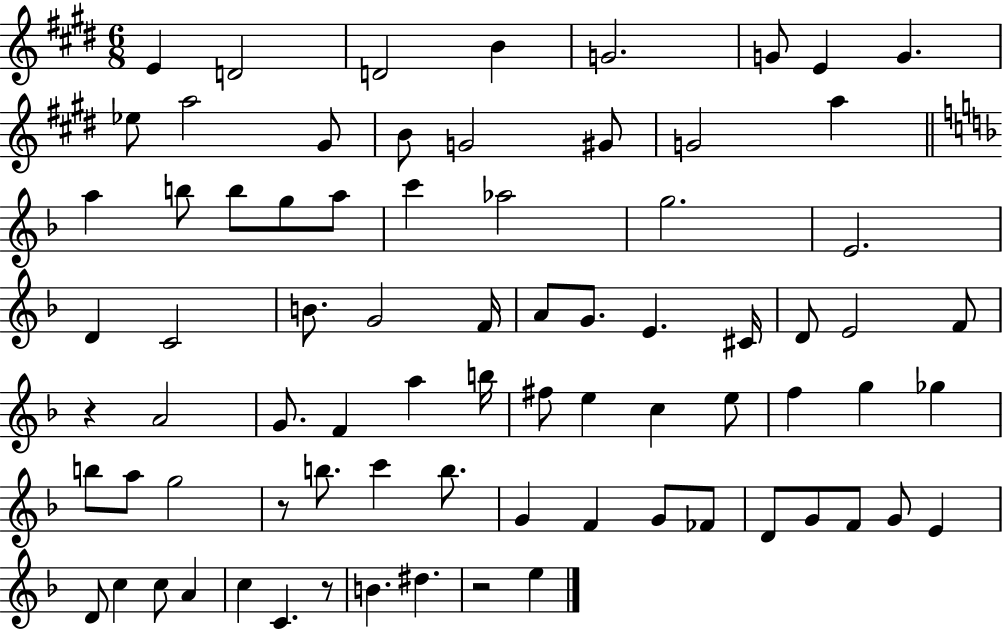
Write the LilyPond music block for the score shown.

{
  \clef treble
  \numericTimeSignature
  \time 6/8
  \key e \major
  e'4 d'2 | d'2 b'4 | g'2. | g'8 e'4 g'4. | \break ees''8 a''2 gis'8 | b'8 g'2 gis'8 | g'2 a''4 | \bar "||" \break \key f \major a''4 b''8 b''8 g''8 a''8 | c'''4 aes''2 | g''2. | e'2. | \break d'4 c'2 | b'8. g'2 f'16 | a'8 g'8. e'4. cis'16 | d'8 e'2 f'8 | \break r4 a'2 | g'8. f'4 a''4 b''16 | fis''8 e''4 c''4 e''8 | f''4 g''4 ges''4 | \break b''8 a''8 g''2 | r8 b''8. c'''4 b''8. | g'4 f'4 g'8 fes'8 | d'8 g'8 f'8 g'8 e'4 | \break d'8 c''4 c''8 a'4 | c''4 c'4. r8 | b'4. dis''4. | r2 e''4 | \break \bar "|."
}